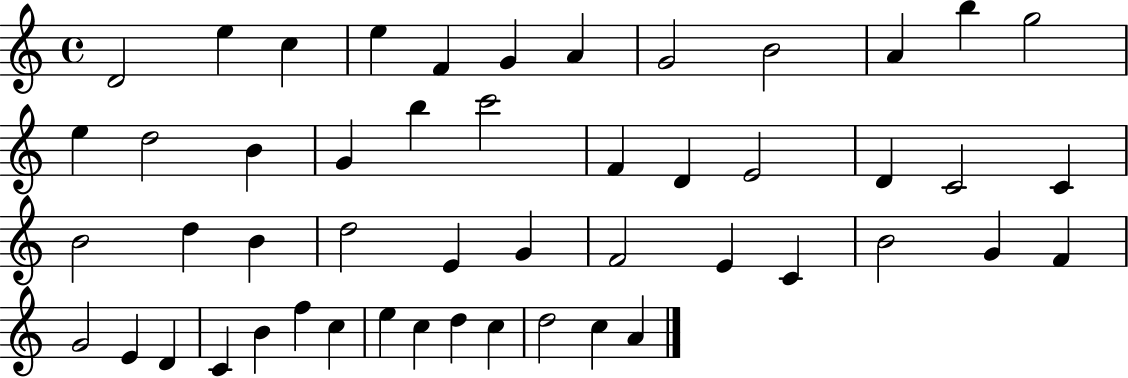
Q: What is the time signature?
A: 4/4